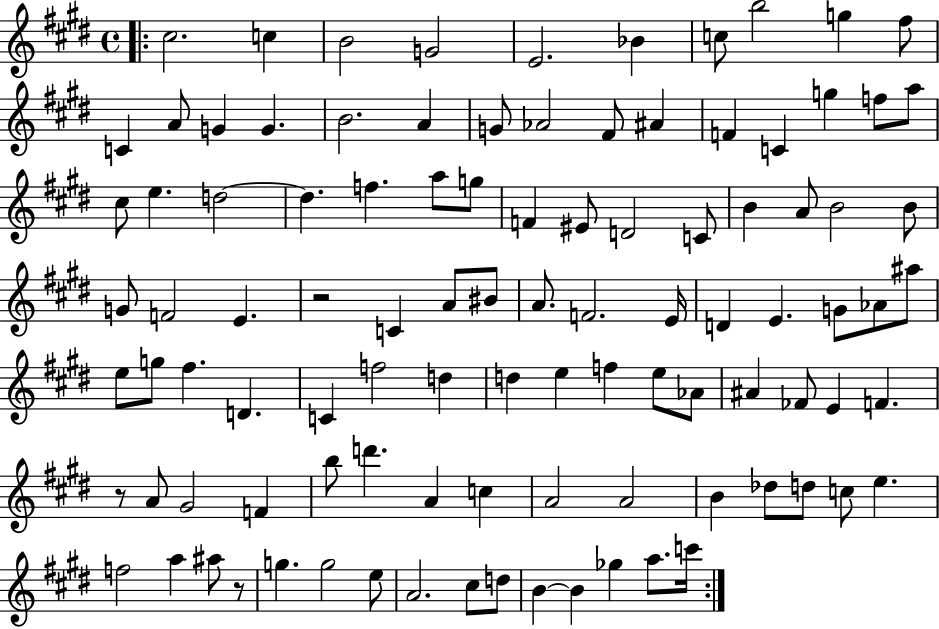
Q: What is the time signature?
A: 4/4